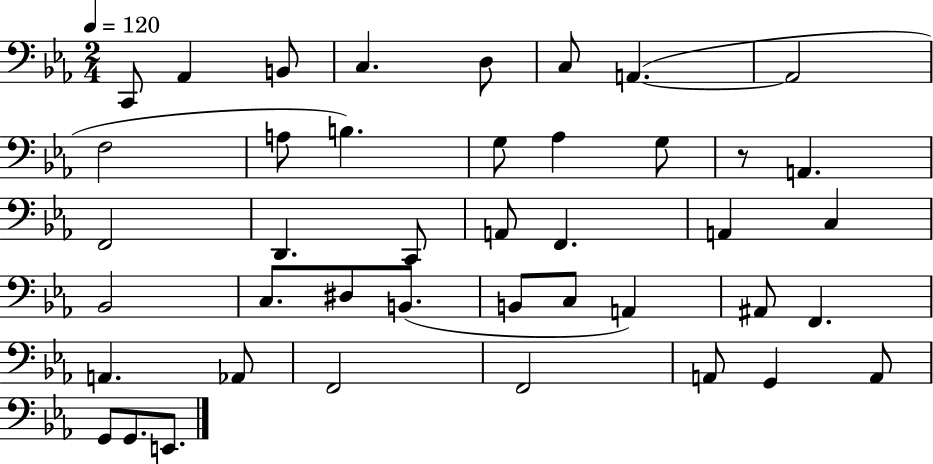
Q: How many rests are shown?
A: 1